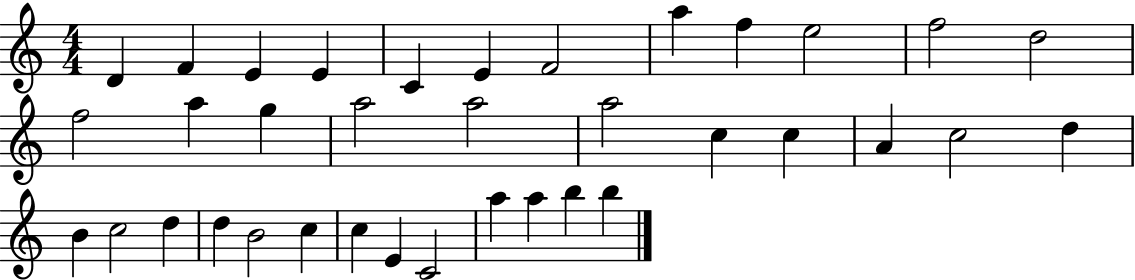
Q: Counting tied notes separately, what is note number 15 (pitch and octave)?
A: G5